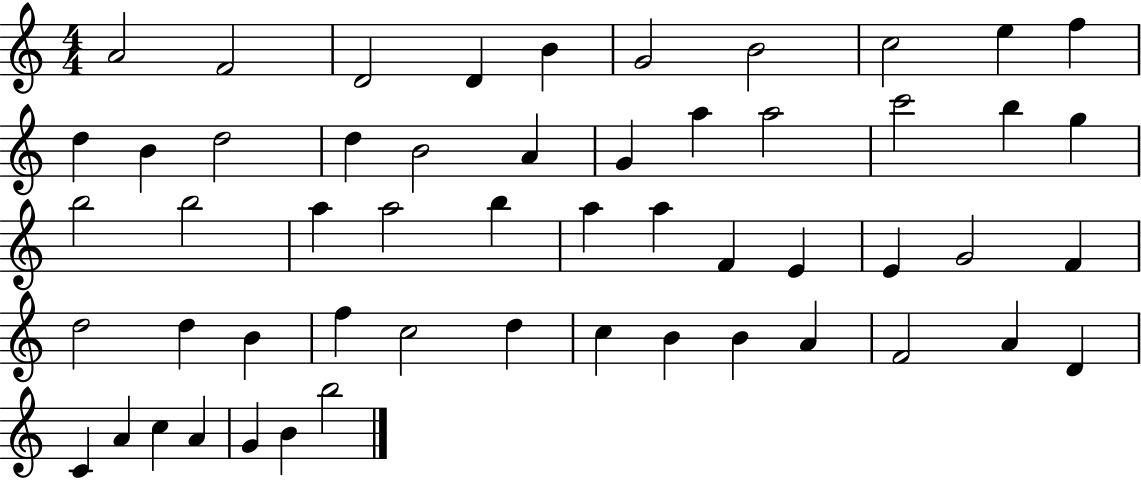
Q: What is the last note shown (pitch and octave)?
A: B5